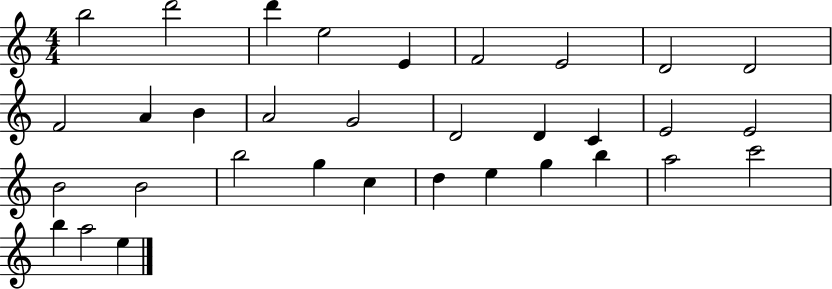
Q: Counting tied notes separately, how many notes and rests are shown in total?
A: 33